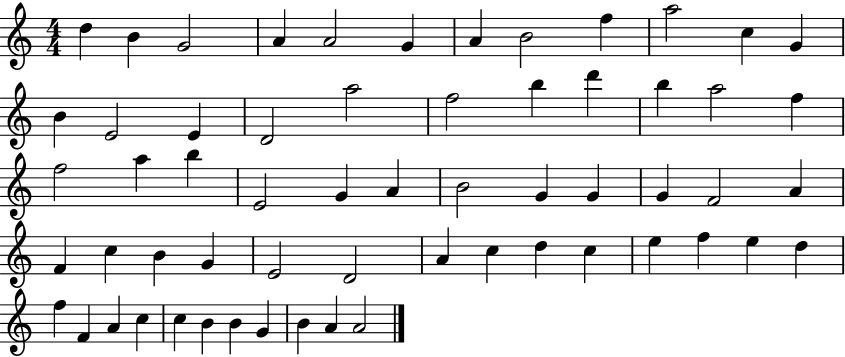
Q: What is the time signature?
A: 4/4